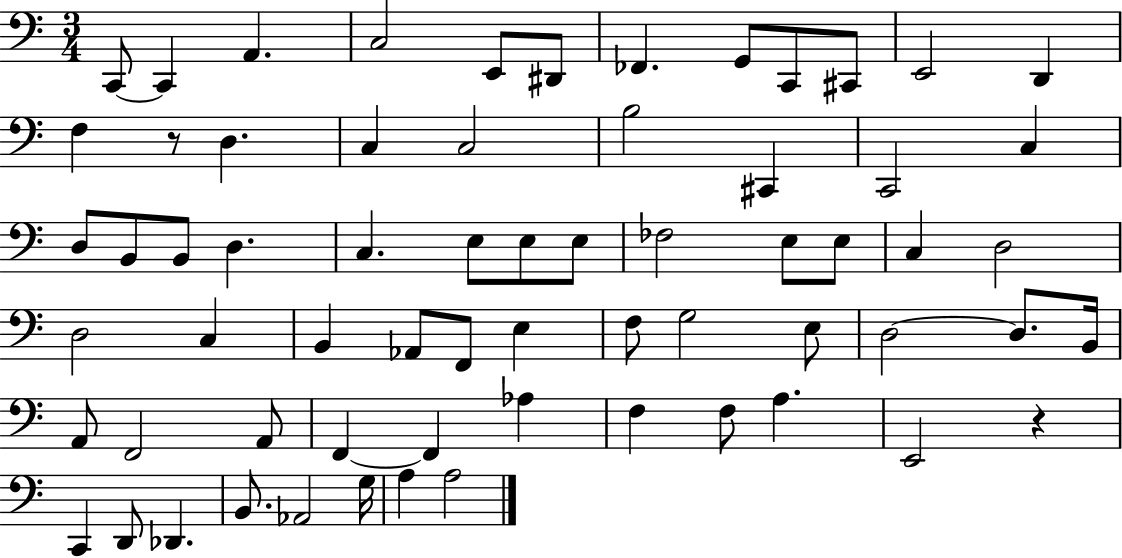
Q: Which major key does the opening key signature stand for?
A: C major